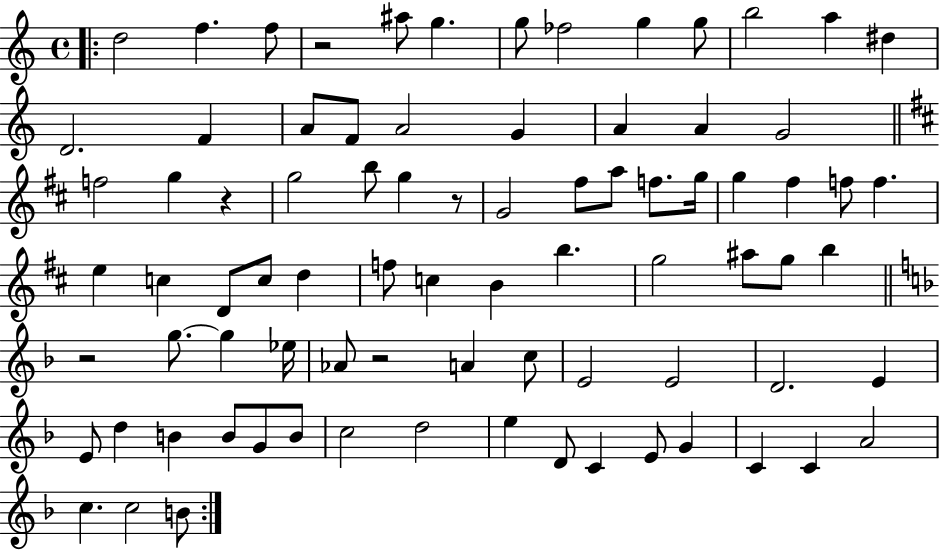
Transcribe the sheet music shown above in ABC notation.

X:1
T:
M:C
L:1/8
K:C
|: d4 f3 f | z4 ^a g3 | g _f4 g2 g | b4 a2 ^d2 |
D6 F2 | A F A4 G2 | A2 A2 G4 ||
K:Bm
=f4 g2 z2 | g4 b g2 z | G4 f a =f3/2 g/2 | g2 f2 =f =f3 |
e2 =c2 D =c d2 | =f =c2 B2 b3 | g4 ^a g b2 ||
K:Dm
z4 g3/2- g2 _e/2 | _A z4 =A2 c | E4 E4 | D6 E2 |
E d2 =B2 =B G =B | c4 d4 | e2 D C2 E G2 | C2 C2 A4 |
c3 c4 =B :|